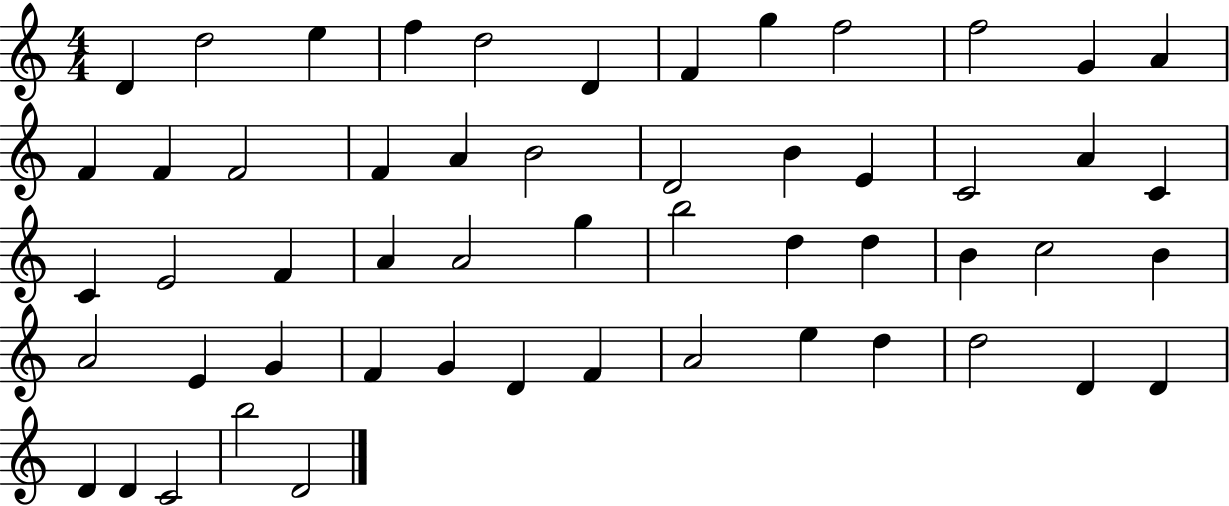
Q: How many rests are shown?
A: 0